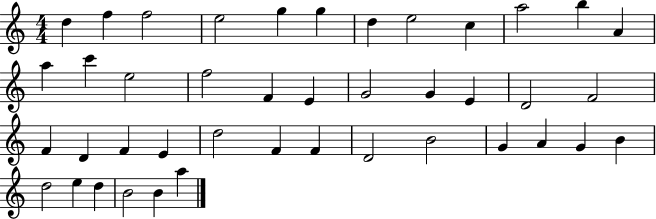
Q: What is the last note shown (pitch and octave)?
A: A5